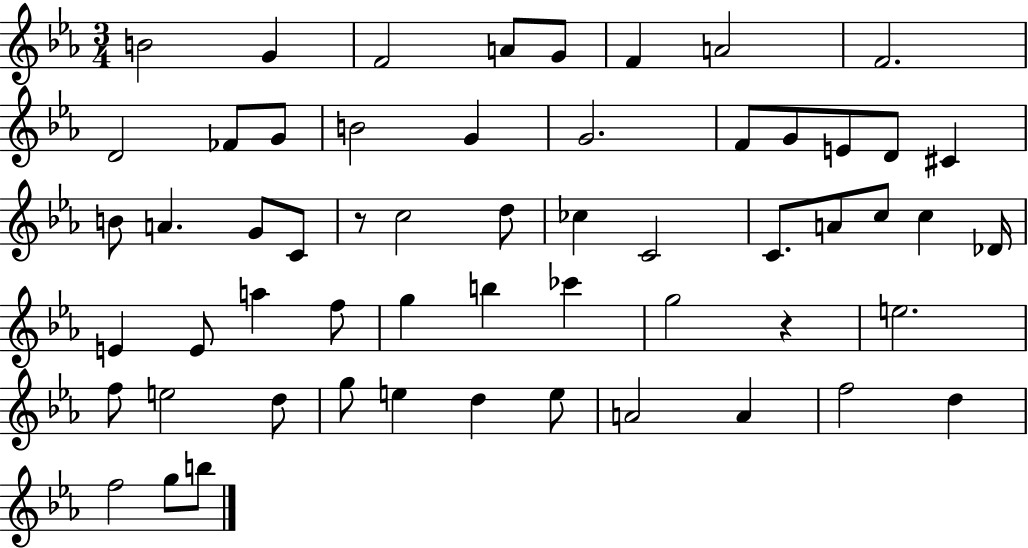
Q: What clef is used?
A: treble